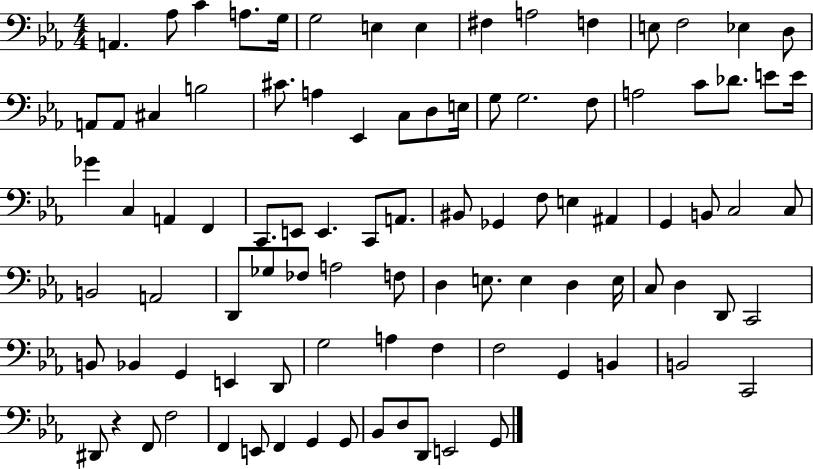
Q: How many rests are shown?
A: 1